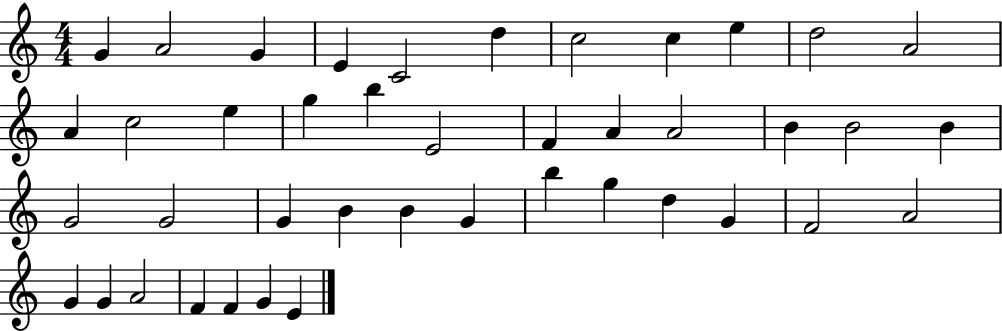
{
  \clef treble
  \numericTimeSignature
  \time 4/4
  \key c \major
  g'4 a'2 g'4 | e'4 c'2 d''4 | c''2 c''4 e''4 | d''2 a'2 | \break a'4 c''2 e''4 | g''4 b''4 e'2 | f'4 a'4 a'2 | b'4 b'2 b'4 | \break g'2 g'2 | g'4 b'4 b'4 g'4 | b''4 g''4 d''4 g'4 | f'2 a'2 | \break g'4 g'4 a'2 | f'4 f'4 g'4 e'4 | \bar "|."
}